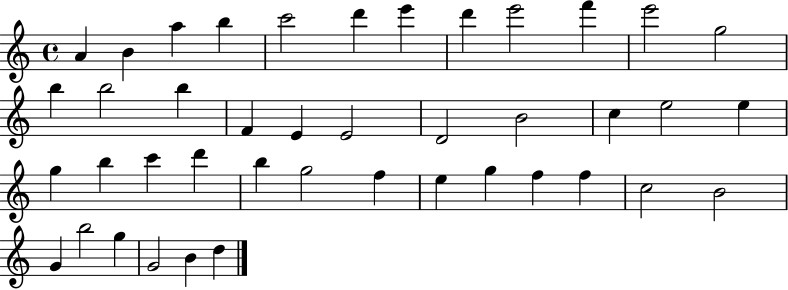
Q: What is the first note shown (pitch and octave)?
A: A4